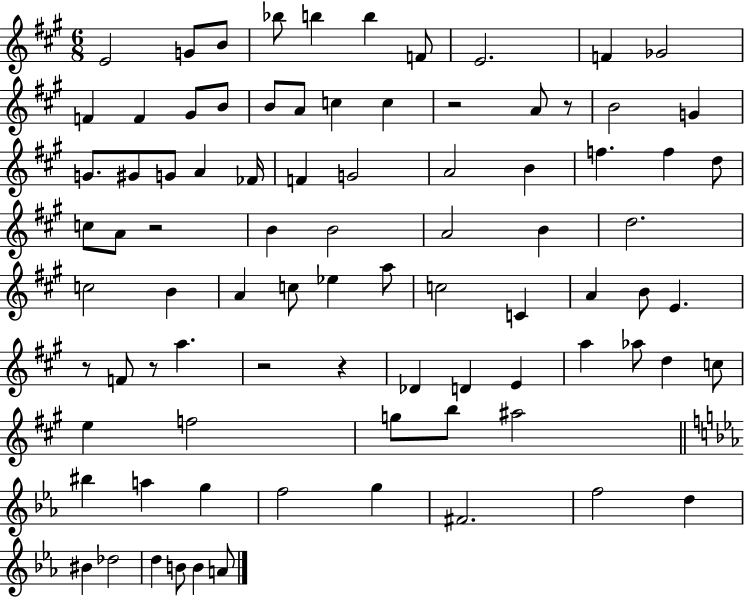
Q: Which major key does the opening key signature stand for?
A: A major